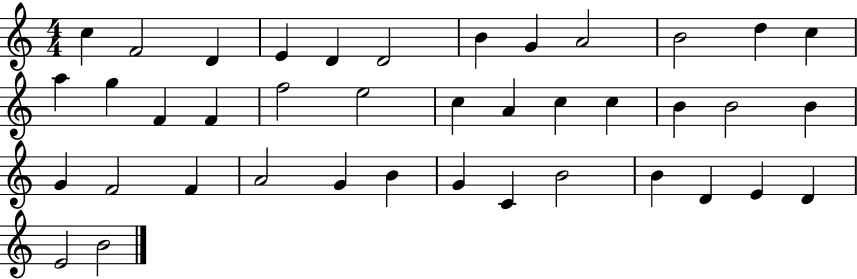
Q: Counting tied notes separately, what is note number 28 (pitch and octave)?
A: F4